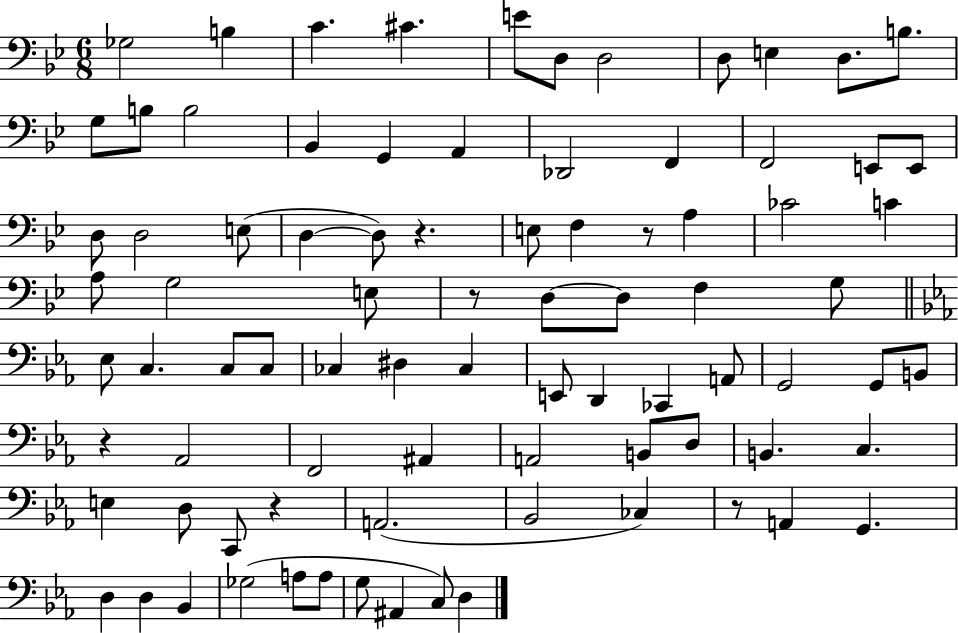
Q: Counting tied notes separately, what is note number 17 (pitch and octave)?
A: A2